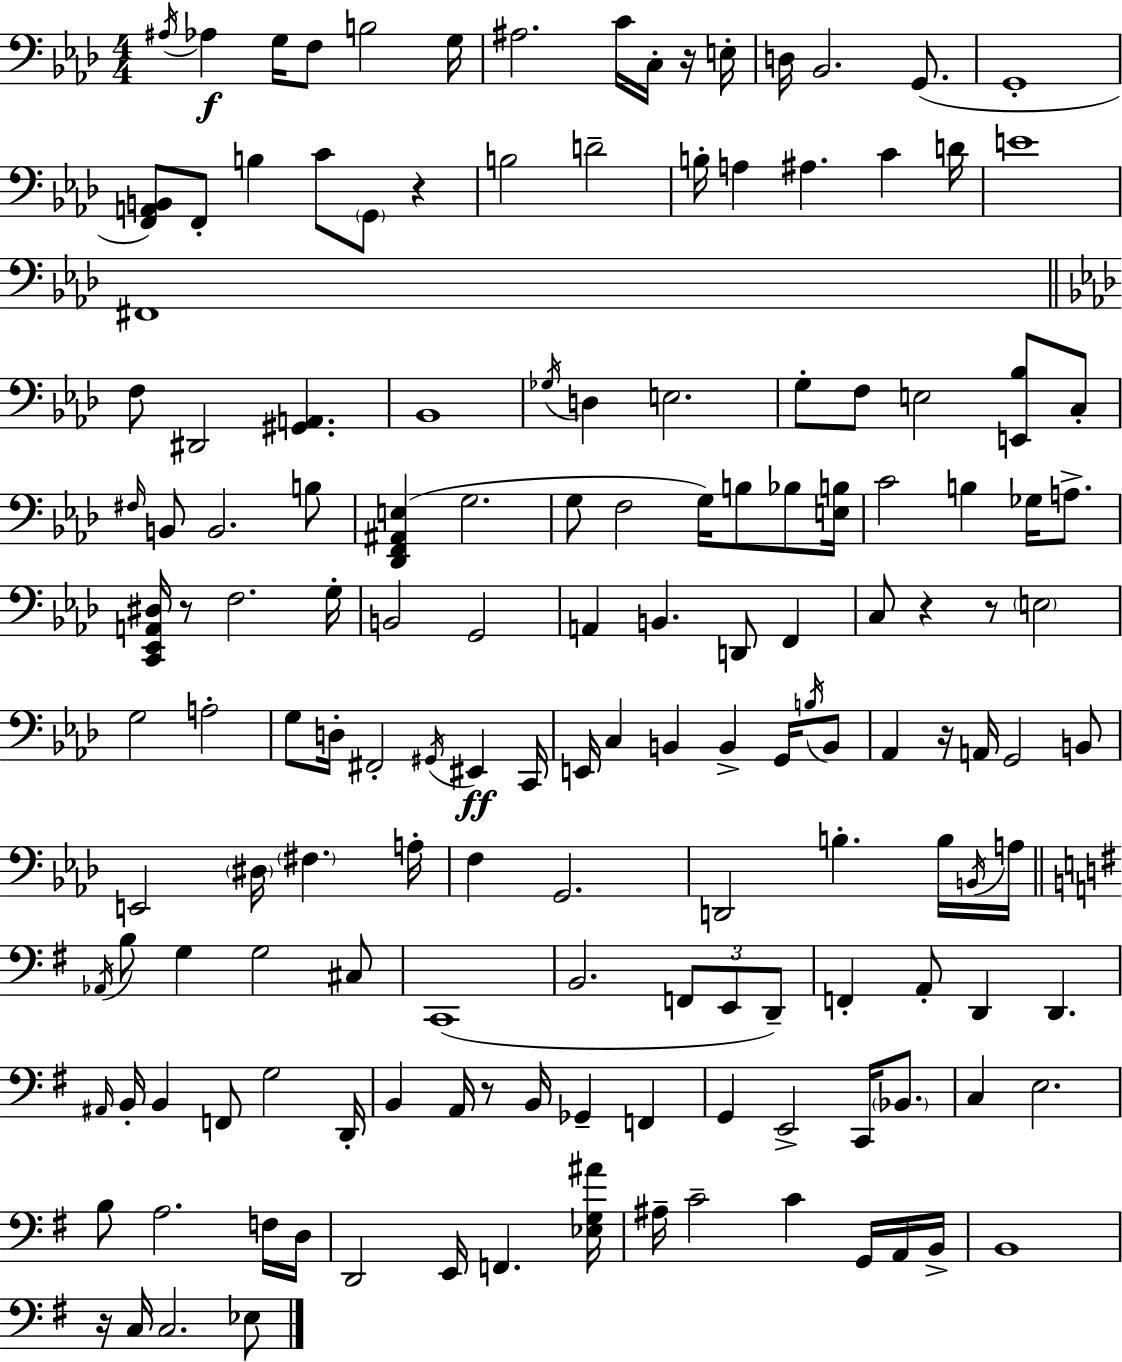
X:1
T:
M:4/4
L:1/8
K:Ab clef=bass
{/^A,/2} !f!_A,2 G,/2 F, =B,4 G,/2 | ^A,6 C/2 .C,/2 z/2 .=E,/2 | =D,/2 B,,6 (G,,3/2 | .G,,8 |
[F,,=A,,=B,,]) .F,, =B,2 C G,, z2 | =B,4 !tenuto!=D4 | .=B,/2 =A,2 ^A,3 C2 =D/2 | =E8 |
^F,,8 ||
K:Ab clef=bass
F, ^D,,4 [^G,,=A,,]3 | B,,8 | {/_G,/2} =D,2 =E,6 | .G, F, =E,4 [=E,,B,] .C, |
{^F,/2} =B,, =B,,6 =B, | ([D,,F,,^A,,=E,]2 G,6 | G, F,4 G,/2) =B, _B, [=E,=B,]/2 | C4 =B,2 _G,/2 !accent!=A,3/2 |
[C,,E,,=A,,^D,]/2 z F,6 .G,/2 | =B,,4 G,,4 | =A,,2 =B,,3 =D,, F,,2 | C, z2 z =E,4 |
G,4 .=A,4 | G, .=D,/2 .^F,,4 {/^G,,/2} !ff!^E,,2 C,,/2 | =E,,/2 C,2 =B,,2 !accent!=B,,2 G,,/2 {/=B,/2} =B,, | A,,2 z/2 =A,,/2 G,,4 =B,, |
=E,,4 ^D,/2 ^F,3 .=A,/2 | F,2 G,,6 | =D,,4 .=B,3 =B,/2 {/=B,,/2} =A,/2 ||
K:Em clef=bass
{/_A,,/2} B, G,2 G,4 ^C, | (C,,8 | B,,6 (3=F,, E,, !tenuto!D,,) | .=F,,2 .A,, D,,2 D,,3 |
{^A,,/2} .B,,/2 B,,2 =F,, G,4 .D,,/2 | B,,2 A,,/2 z B,,/2 !tenuto!_G,,2 =F,,2 | G,,2 !accent!E,,4 C,,/2 _B,,3/2 | C,2 E,6 |
B, A,6 =F,/2 D,/2 | D,,4 E,,/2 =F,,3 [_E,G,^A]/2 | !tenuto!^A,/2 !tenuto!C4 C2 G,,/2 =A,,/2 !accent!B,,/2 | B,,8 |
z/2 C,/2 C,6 _E, |]